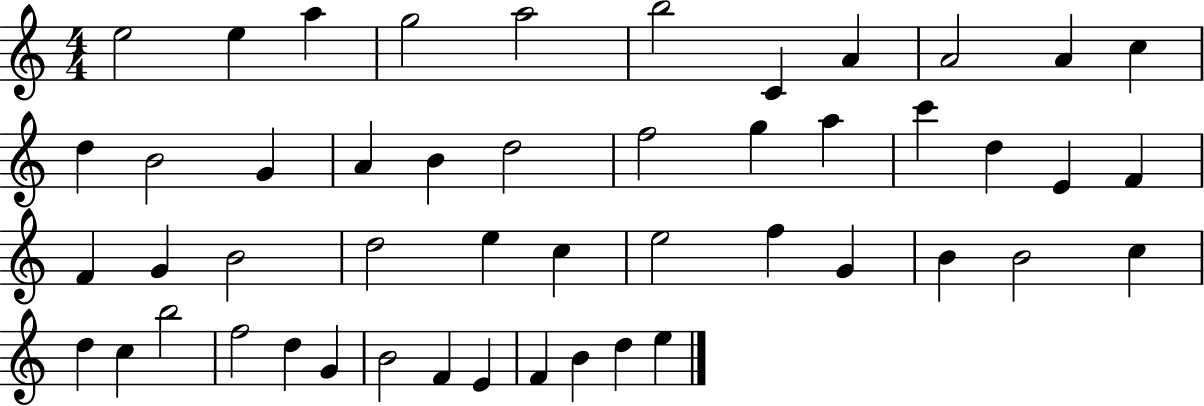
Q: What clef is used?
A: treble